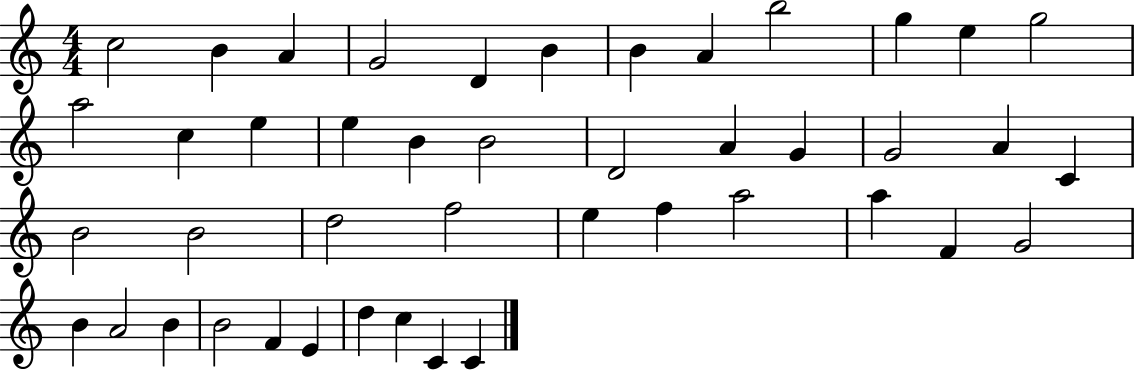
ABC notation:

X:1
T:
M:4/4
L:1/8
K:C
c4 B2 A2 | G4 D2 B2 | B2 A2 b4 | g2 e2 g4 |
a4 c2 e2 | e2 B2 B4 | D4 A2 G2 | G4 A2 C2 |
B4 B4 | d4 f4 | e2 f2 a4 | a2 F2 G4 |
B2 A4 B2 | B4 F2 E2 | d2 c2 C2 C2 |]